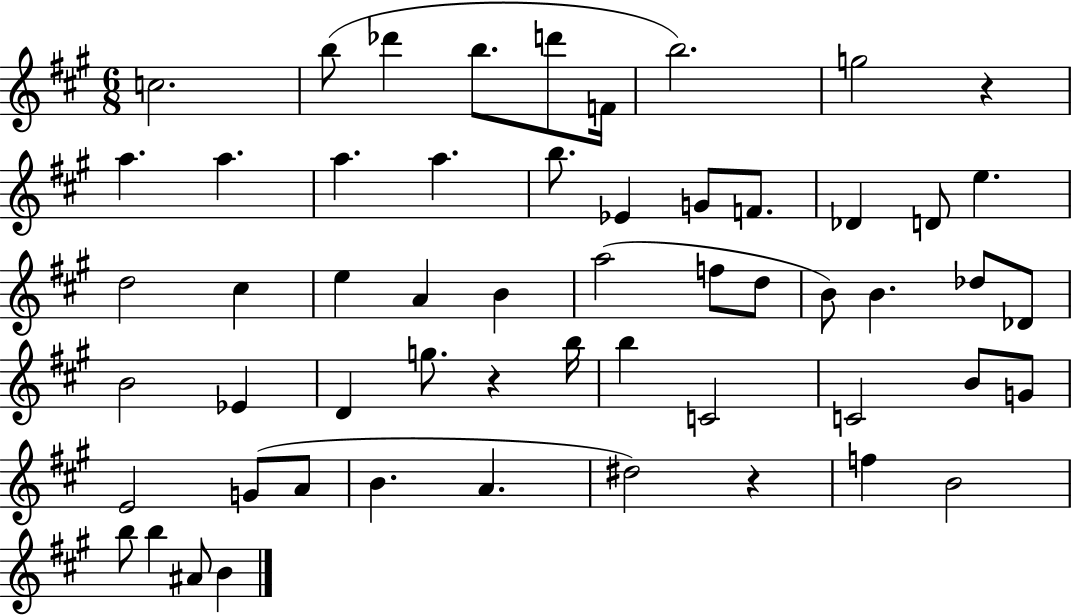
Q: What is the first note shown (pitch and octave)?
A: C5